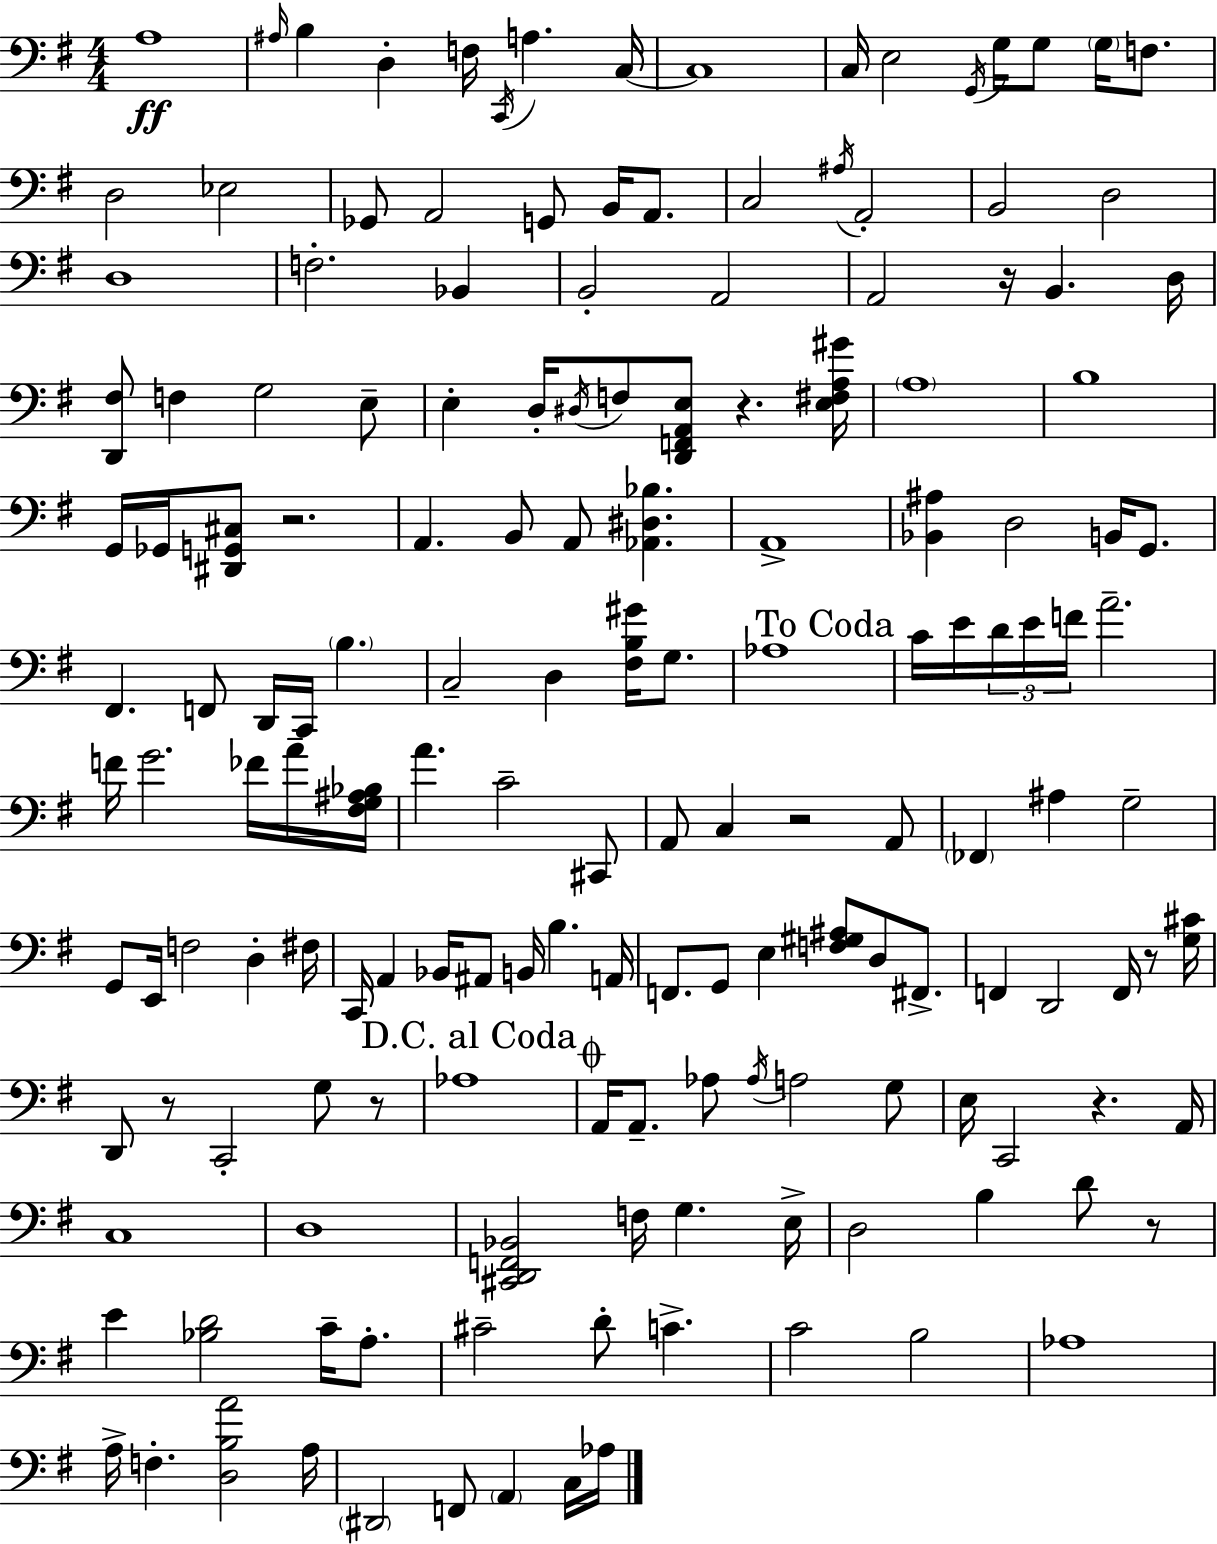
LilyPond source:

{
  \clef bass
  \numericTimeSignature
  \time 4/4
  \key e \minor
  a1\ff | \grace { ais16 } b4 d4-. f16 \acciaccatura { c,16 } a4. c16~ | c1 | c16 e2 \acciaccatura { g,16 } g16 g8 \parenthesize g16 f8. | \break d2 ees2 | ges,8 a,2 g,8 b,16 a,8. | c2 \acciaccatura { ais16 } a,2-. | b,2 d2 | \break d1 | f2.-. bes,4 | b,2-. a,2 | a,2 r16 b,4. d16 | \break <d, fis>8 f4 g2 e8-- | e4-. d16-. \acciaccatura { dis16 } f8 <d, f, a, e>8 r4. <e fis a gis'>16 | \parenthesize a1 | b1 | \break g,16 ges,16 <dis, g, cis>8 r2. | a,4. b,8 a,8 <aes, dis bes>4. | a,1-> | <bes, ais>4 d2 b,16 g,8. | \break fis,4. f,8 d,16 c,16 \parenthesize b4. | c2-- d4 <fis b gis'>16 g8. | aes1 | \once \override Score.RehearsalMark.break-visibility = #begin-of-line-invisible \once \override Score.RehearsalMark.self-alignment-X = #RIGHT \mark "To Coda" c'16 e'16 \tuplet 3/2 { d'16 e'16 f'16 } a'2.-- | \break f'16 g'2. fes'16 a'16-- <fis g ais bes>16 | a'4. c'2-- cis,8 | a,8 c4 r2 a,8 | \parenthesize fes,4 ais4 g2-- | \break g,8 e,16 f2 d4-. fis16 | c,16 a,4 bes,16 ais,8 b,16 b4. a,16 | f,8. g,8 e4 <f gis ais>8 d8 fis,8.-> | f,4 d,2 f,16 r8 <g cis'>16 | \break d,8 r8 c,2-. g8 r8 | aes1 | \once \override Score.RehearsalMark.break-visibility = #begin-of-line-invisible \once \override Score.RehearsalMark.self-alignment-X = #RIGHT \mark "D.C. al Coda" <>^\markup { \musicglyph "scripts.coda" } a,16 a,8.-- aes8 \acciaccatura { aes16 } a2 g8 | e16 c,2 r4. a,16 | \break c1 | d1 | <cis, d, f, bes,>2 f16 g4. e16-> | d2 b4 d'8 r8 | \break e'4 <bes d'>2 c'16-- a8.-. | cis'2-- d'8-. c'4.-> | c'2 b2 | aes1 | \break a16-> f4.-. <d b a'>2 a16 | \parenthesize dis,2 f,8 \parenthesize a,4 c16 aes16 | \bar "|."
}